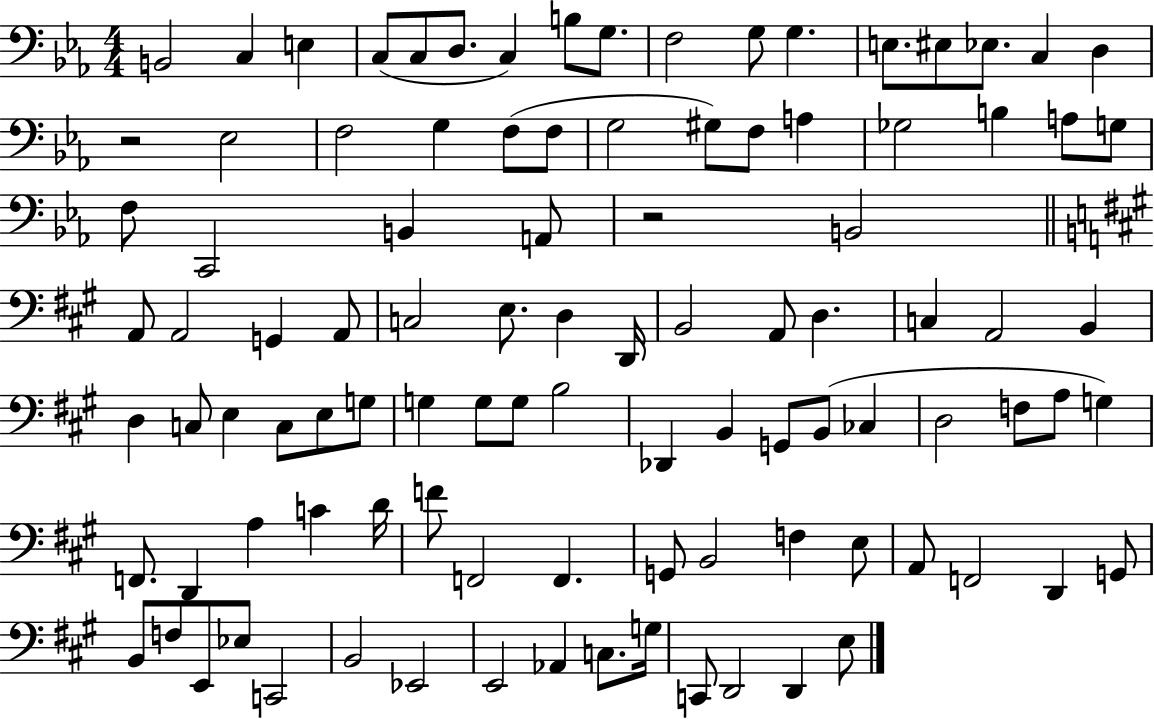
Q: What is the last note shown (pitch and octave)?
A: E3